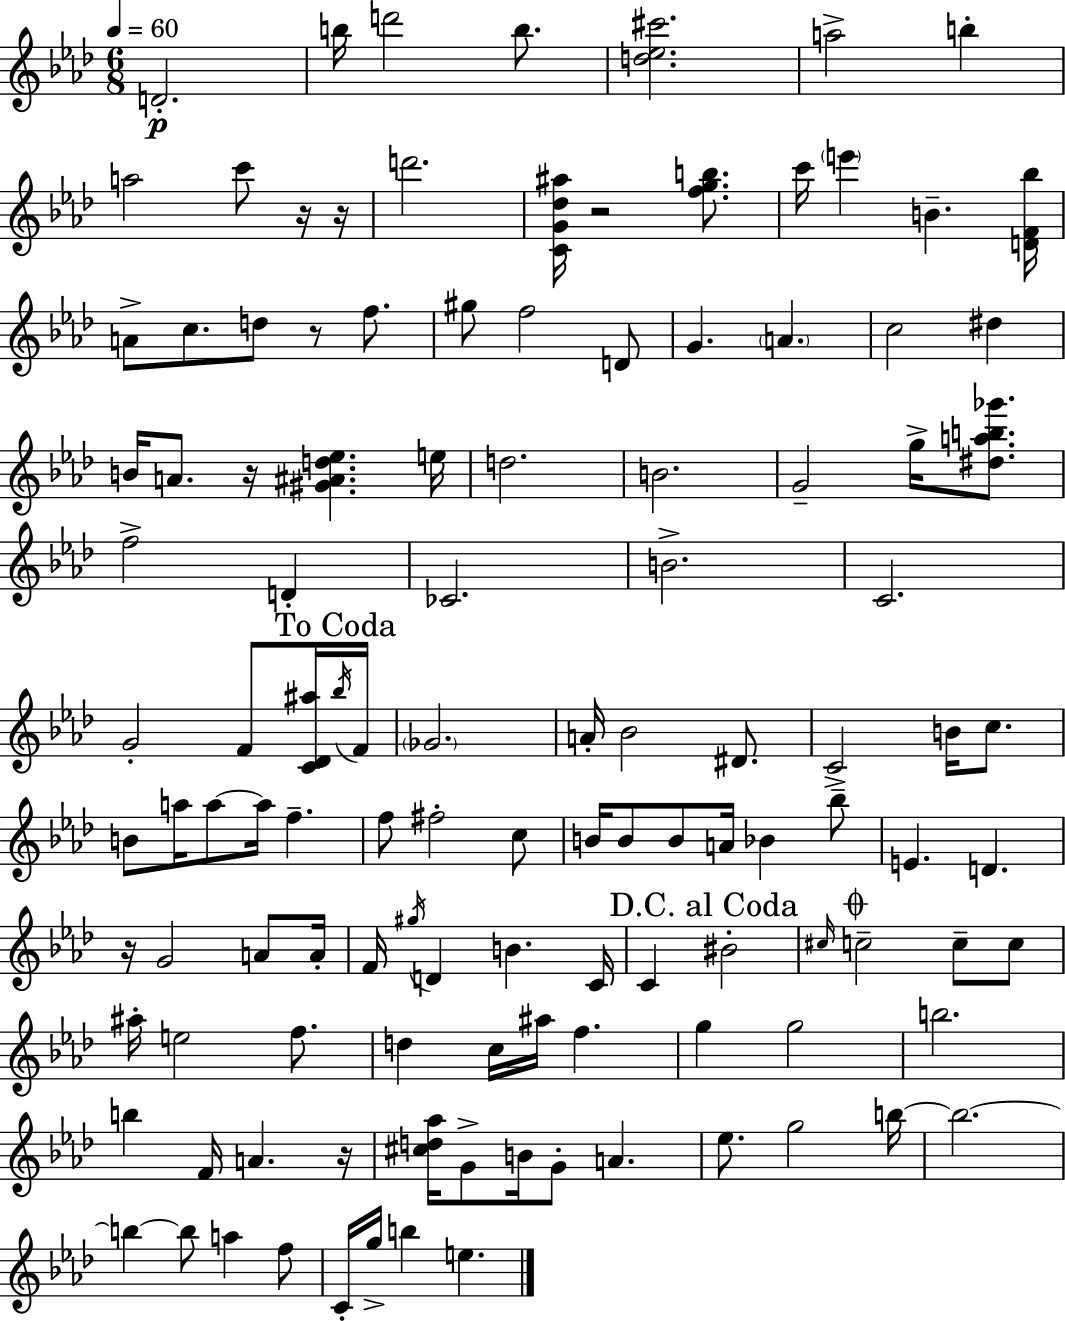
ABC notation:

X:1
T:
M:6/8
L:1/8
Q:1/4=60
K:Fm
!p!.=D6 | =b/2 =d'4 =b3/2 | [=de^c']6 | !accent!=a4 .=b2 |
=a4 c' z/2 z/2 | =d'6 | [CGd^a]/2 z4 [fg=b]3/2 | c'/2 =e'2 !tenuto!=B3 [=DF_b]/2 |
!accent!=A c3/2 =d z f3/2 | ^g f4 =D | G3 =A3 | c4 ^d2 |
=B/2 =A3/2 z/2 [^G^A=de]3 =e/2 | =d6 | =B6 | !tenuto!G4 !accent!g/2 [^d=a=b_g']3/2 |
!accent!f4 .=D2 | _C6 | !accent!=B6 | C6 |
.G4 F [CD^a]/2 {/b/2} F/2 "^To Coda"| _G6 | .=A/2 B4 ^D3/2 | !accent!C4 =B/2 c3/2 |
=B =a/2 =a- =a/2 !tenuto!f3 | f .^f4 c | =B/2 =B =B =A/2 _B2 !tenuto!_b | =E3 =D3 |
z/2 G4 =A .=A/2 | F/2 {/^g/2} =D2 =B3 C/2 | C2 .^B4 "^D.C. al Coda"| {^c/2} !coda!!tenuto!=c4 !tenuto!=c =c |
.^a/2 =e4 f3/2 | =d2 c/2 ^a/2 f3 | g2 g4 | =b6 |
=b2 F/2 =A3 z/2 | [^c=da]/2 !accent!G =B/2 .G =A3 | e3/2 g4 =b/2- | =b6- |
=b2- =b =a2 f | .C/2 !accent!g/2 =b2 =e3 |]